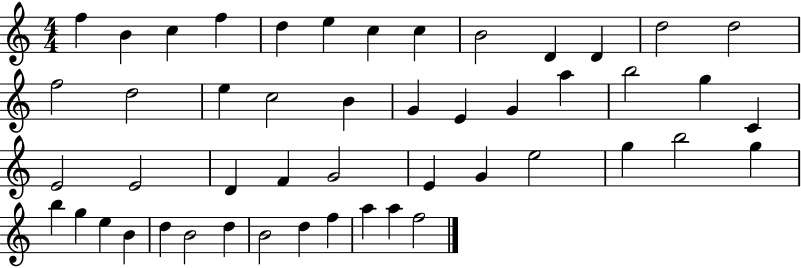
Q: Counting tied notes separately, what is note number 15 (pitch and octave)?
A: D5